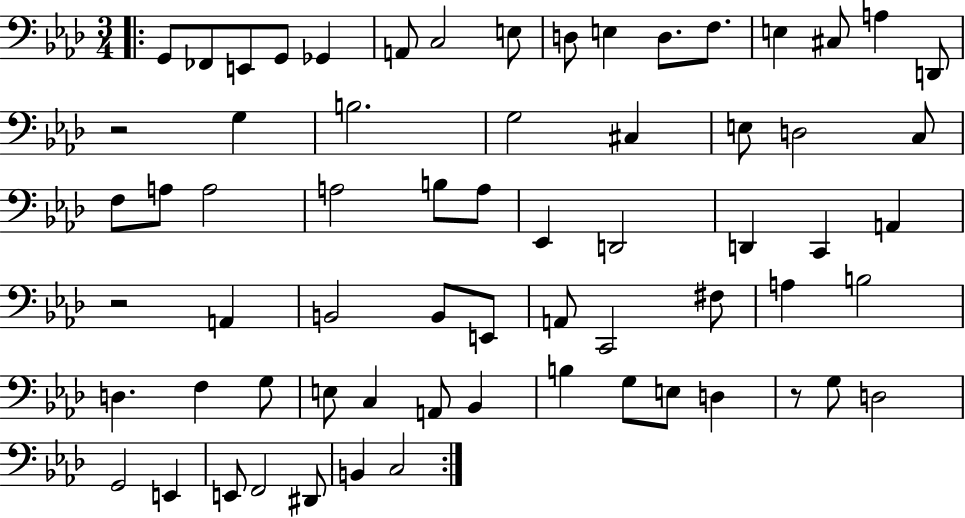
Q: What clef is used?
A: bass